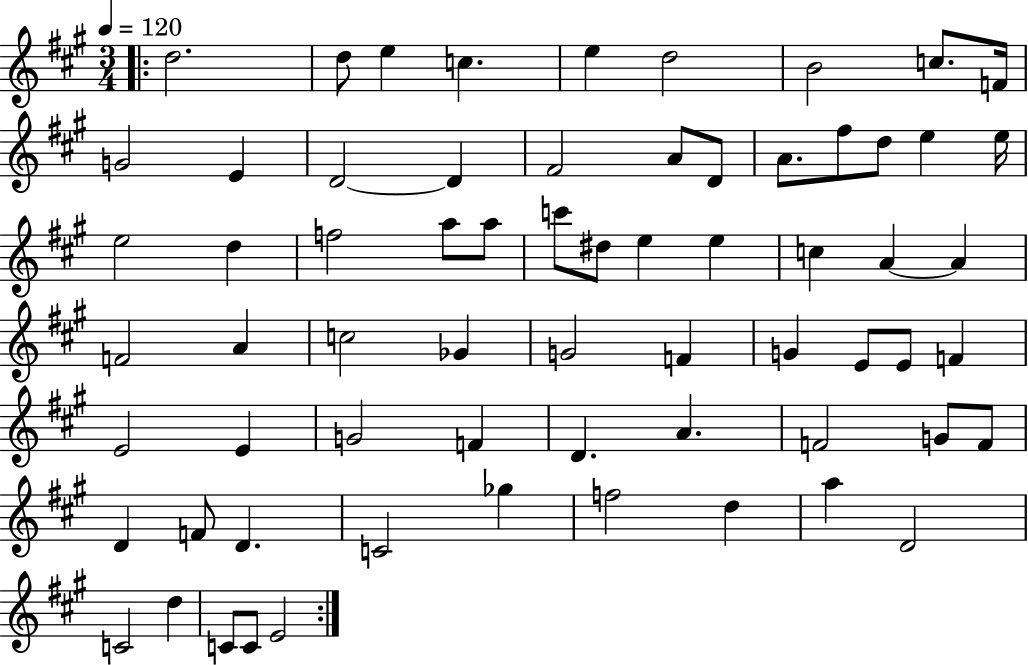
D5/h. D5/e E5/q C5/q. E5/q D5/h B4/h C5/e. F4/s G4/h E4/q D4/h D4/q F#4/h A4/e D4/e A4/e. F#5/e D5/e E5/q E5/s E5/h D5/q F5/h A5/e A5/e C6/e D#5/e E5/q E5/q C5/q A4/q A4/q F4/h A4/q C5/h Gb4/q G4/h F4/q G4/q E4/e E4/e F4/q E4/h E4/q G4/h F4/q D4/q. A4/q. F4/h G4/e F4/e D4/q F4/e D4/q. C4/h Gb5/q F5/h D5/q A5/q D4/h C4/h D5/q C4/e C4/e E4/h